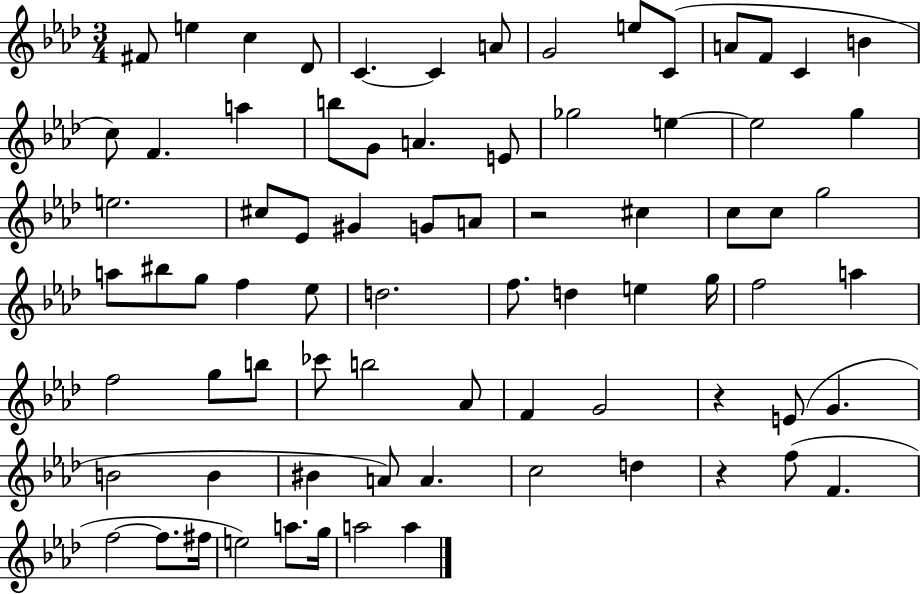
X:1
T:
M:3/4
L:1/8
K:Ab
^F =e2 c2 D | C3- C2 =A | G4 =e (C | =A F C2 =B2 |
c) F3 =a2 | =b G =A3 =E | _g4 =e2- | =e4 g2 |
=e6 | ^c E ^G2 =G =A | z4 ^c2 | c c g4 |
=a ^b g f2 e | =d6 | f3/2 =d2 =e2 g/2 | f4 =a2 |
f4 g =b | _c' =b4 A | F2 G4 | z2 (=E G3 |
=B4 =B2 | ^B2 =A) =A3 | c4 =d2 | z2 (f F3 |
f4- f3/2 ^f/2 | =e4) =a3/2 g/2 | =a4 =a2 |]